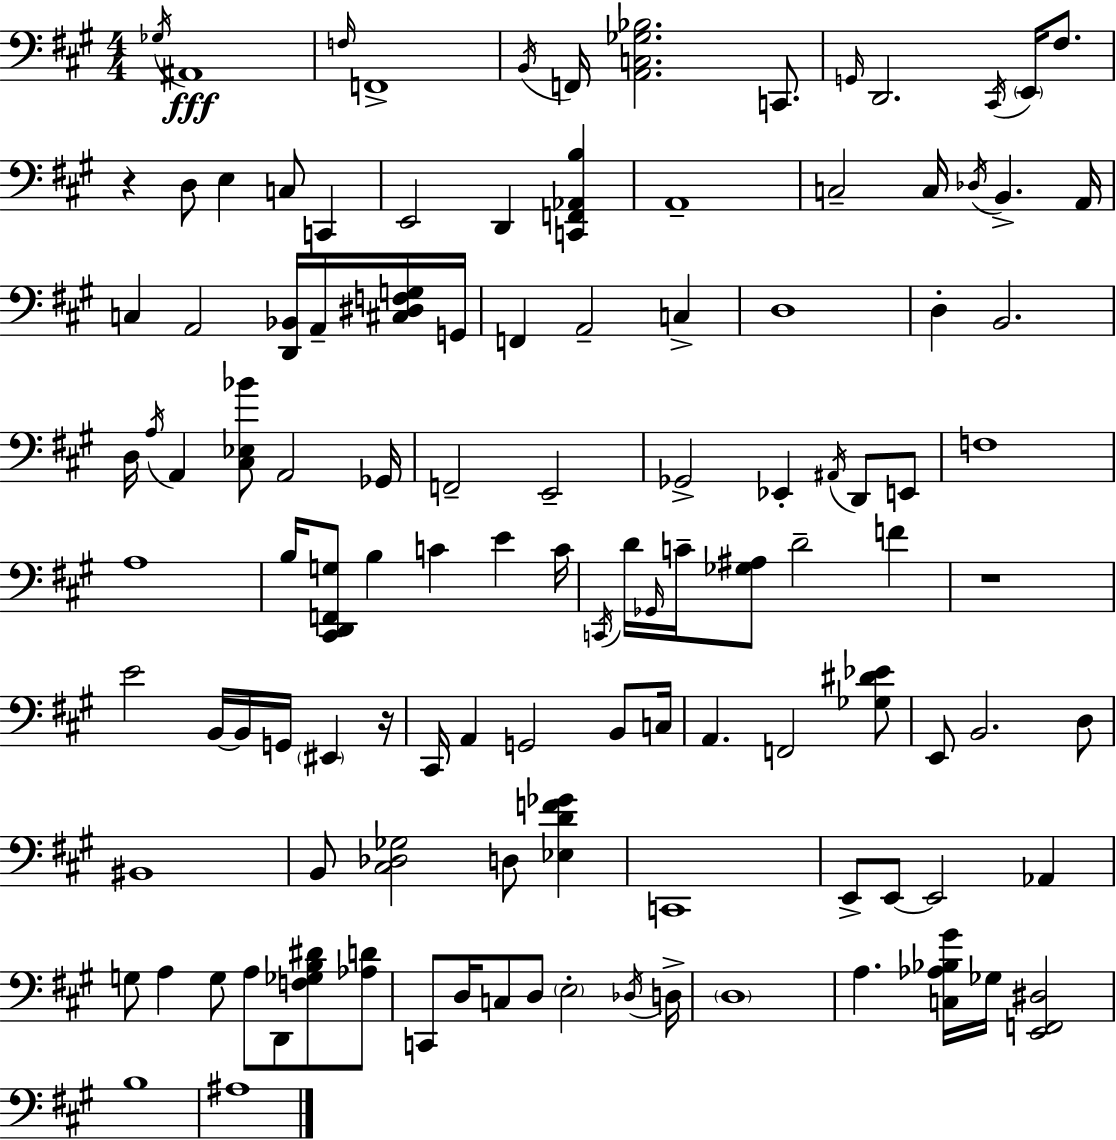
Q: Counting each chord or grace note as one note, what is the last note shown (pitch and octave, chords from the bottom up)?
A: A#3